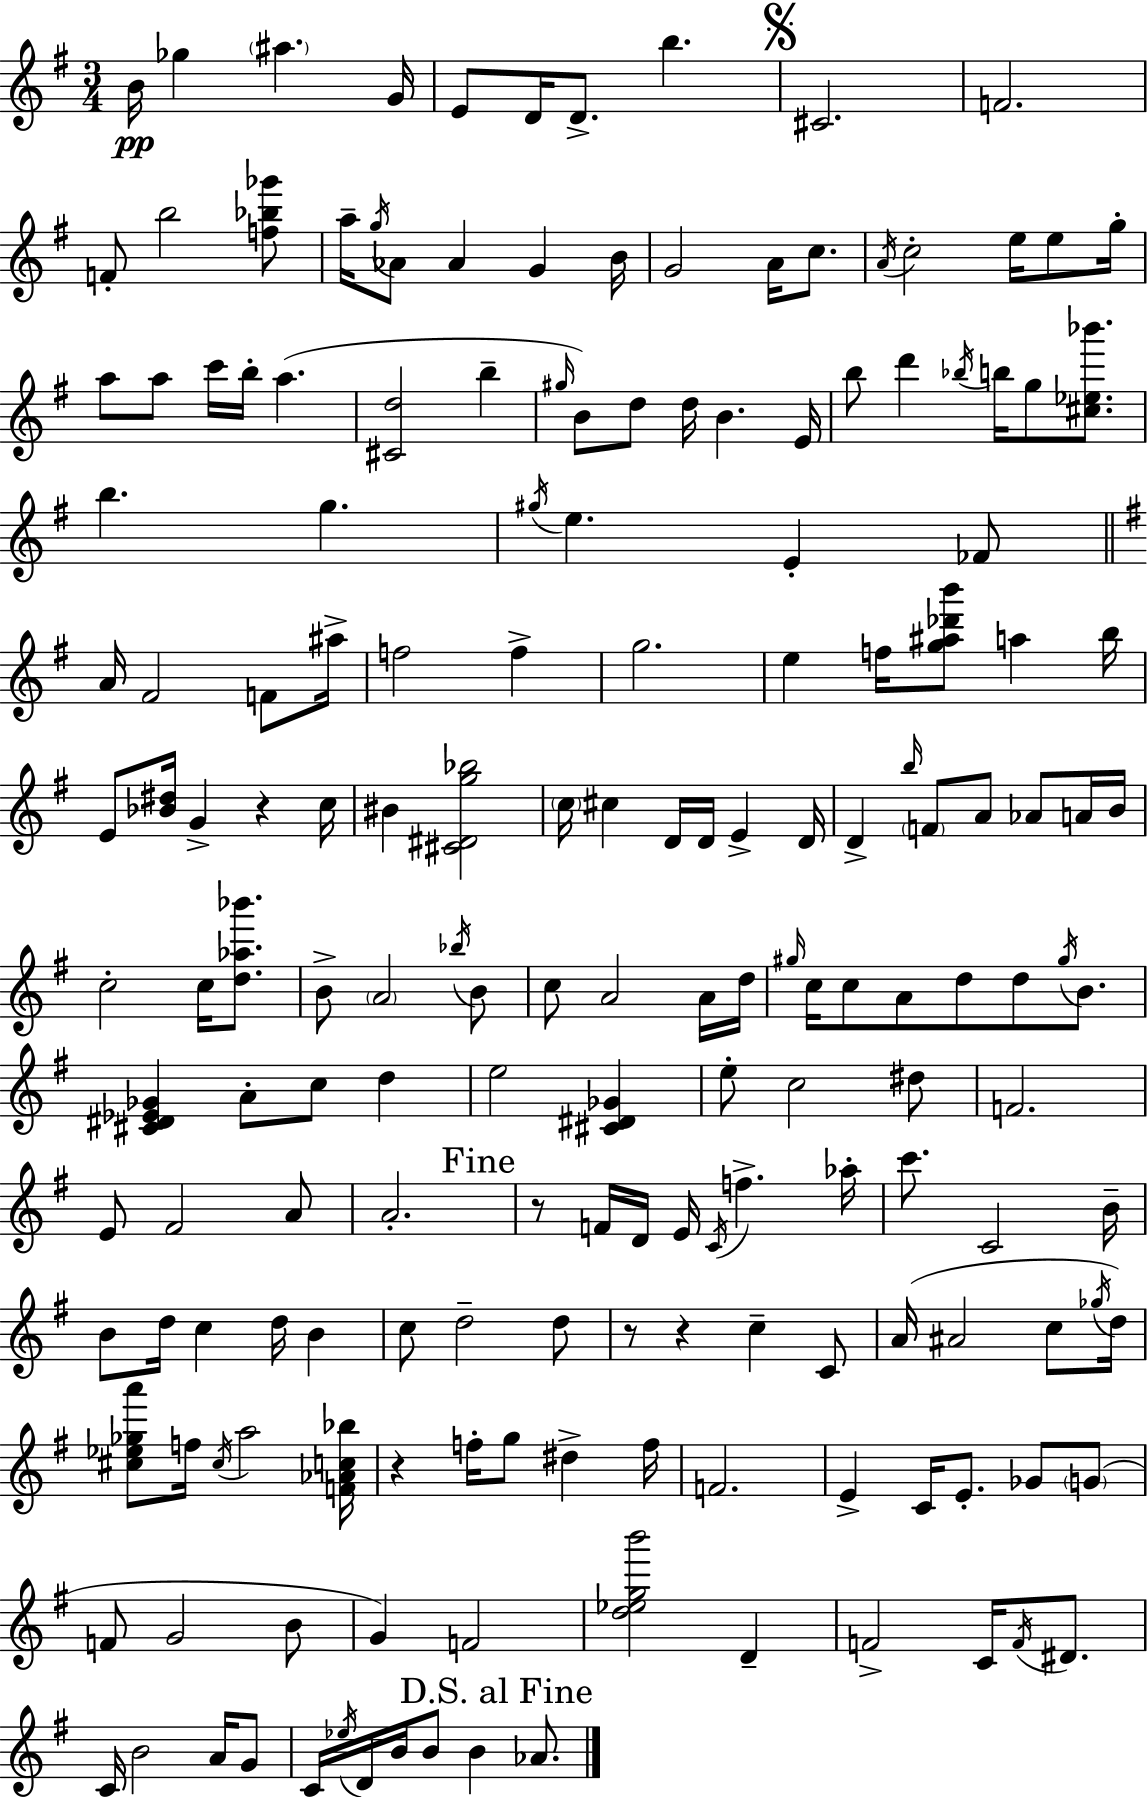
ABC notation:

X:1
T:
M:3/4
L:1/8
K:G
!pp!B/2 _g2 ^a3 =G/2 | E D/2 !accent!D3/2 b3 !segno!| ^C6 | =F6 |
.=F b4 [=f_b_g'] | !tenuto!a/2 {/g/2} _A _A2 G2 B/2 | G4 A/2 c3/2 | {/A/2} .c4 e/2 e .g/2 |
a a c'/2 .b/2 (a3 | [^Cd]4 !tenuto!b2 | {^g/2} B) d d/2 B3 E/2 | b d'2 {/_b/2} =b/2 g [^c_e_b']3/2 |
b3 g3 | {/^g/2} e3 .E2 _F ||
K:Em
A/2 F4 =F !accent!^a/2 | =f4 !accent!=f2 | g6 | e2 =f/2 [g^a_d'b'] =a2 b/2 |
E [_B^d]/2 !accent!G2 z2 c/2 | ^B2 [^C^Dg_b]4 | c/2 ^c2 D/2 D/2 !accent!E2 D/2 | !accent!D2 {b/2} =F A _A =A/2 B/2 |
.c4 c/2 [d_a_b']3/2 | !accent!B A4 {/_b/2} =B | c A4 A/2 d/2 | {^g/2} c/2 c A d d {/^g/2} B3/2 |
[^C^D_E_G]2 .A =c =d2 | e4 [^C^D_G]2 | .e c4 ^d | =F6 |
E F4 A | .A6 "^Fine"| z =F/2 D/2 E/2 {/C/2} !accent!=f3 ._a/2 | c'3/2 C4 !tenuto!B/2 |
B d/2 c2 d/2 B2 | c !tenuto!d4 d | z z2 !tenuto!c2 C | (A/2 ^A4 c {/_g/2} d/2) |
[^c_e_ga'] =f/2 {/^c/2} a4 [=F_A=c_b]/2 | z2 .=f/2 g !accent!^d2 =f/2 | =F6 | !accent!E2 C/2 .E3/2 _G (=G |
=F G4 B | G2) =F4 | [d_egb']4 !tenuto!D2 | !accent!=F4 C/2 {/=F/2} ^D3/2 |
C/2 B4 A/2 G | C/2 {/_e/2} D/2 B/2 B B2 _A3/2 "^D.S. al Fine"|]